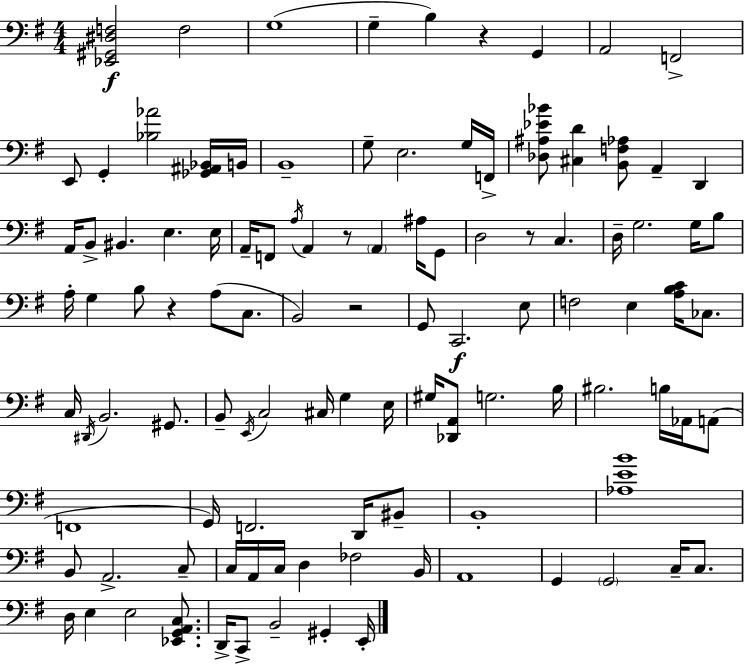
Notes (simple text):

[Eb2,G#2,D#3,F3]/h F3/h G3/w G3/q B3/q R/q G2/q A2/h F2/h E2/e G2/q [Bb3,Ab4]/h [Gb2,A#2,Bb2]/s B2/s B2/w G3/e E3/h. G3/s F2/s [Db3,A#3,Eb4,Bb4]/e [C#3,D4]/q [B2,F3,Ab3]/e A2/q D2/q A2/s B2/e B#2/q. E3/q. E3/s A2/s F2/e {A3/s} A2/q R/e A2/q A#3/s G2/e D3/h R/e C3/q. D3/s G3/h. G3/s B3/e A3/s G3/q B3/e R/q A3/e C3/e. B2/h R/h G2/e C2/h. E3/e F3/h E3/q [A3,B3,C4]/s Cb3/e. C3/s {D#2/s} B2/h. G#2/e. B2/e {E2/s} C3/h C#3/s G3/q E3/s G#3/s [Db2,A2]/e G3/h. B3/s B#3/h. B3/s Ab2/s A2/e F2/w G2/s F2/h. D2/s B#2/e B2/w [Ab3,E4,B4]/w B2/e A2/h. C3/e C3/s A2/s C3/s D3/q Fb3/h B2/s A2/w G2/q G2/h C3/s C3/e. D3/s E3/q E3/h [Eb2,G2,A2,C3]/e. D2/s C2/e B2/h G#2/q E2/s